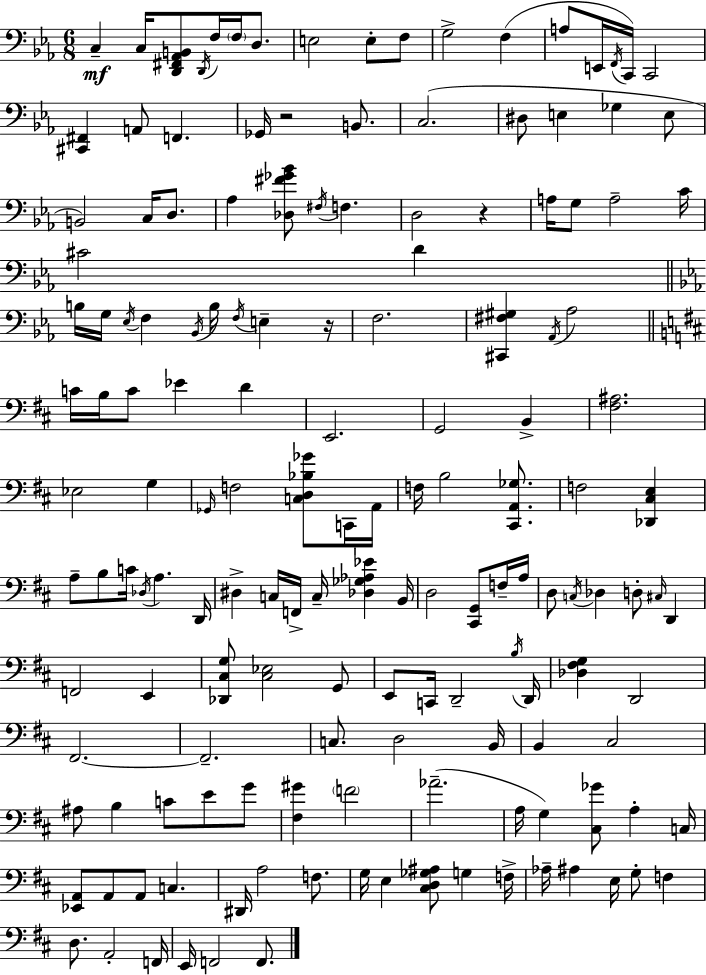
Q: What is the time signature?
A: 6/8